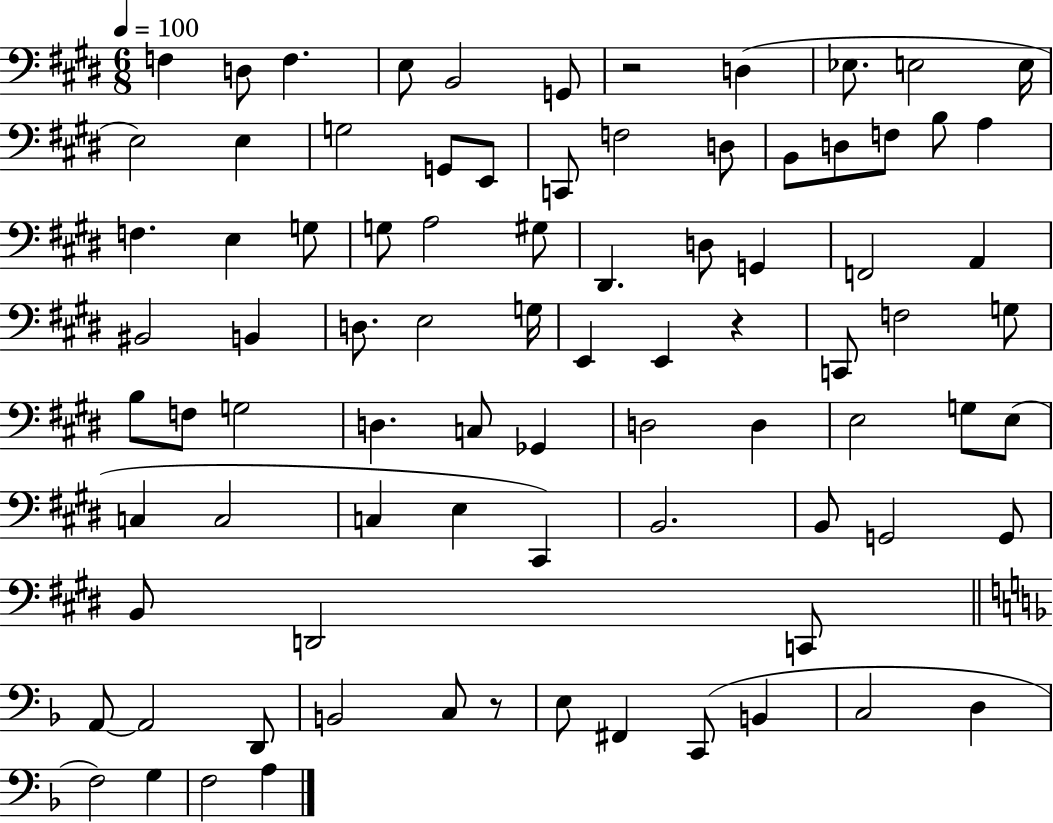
{
  \clef bass
  \numericTimeSignature
  \time 6/8
  \key e \major
  \tempo 4 = 100
  f4 d8 f4. | e8 b,2 g,8 | r2 d4( | ees8. e2 e16 | \break e2) e4 | g2 g,8 e,8 | c,8 f2 d8 | b,8 d8 f8 b8 a4 | \break f4. e4 g8 | g8 a2 gis8 | dis,4. d8 g,4 | f,2 a,4 | \break bis,2 b,4 | d8. e2 g16 | e,4 e,4 r4 | c,8 f2 g8 | \break b8 f8 g2 | d4. c8 ges,4 | d2 d4 | e2 g8 e8( | \break c4 c2 | c4 e4 cis,4) | b,2. | b,8 g,2 g,8 | \break b,8 d,2 c,8 | \bar "||" \break \key f \major a,8~ a,2 d,8 | b,2 c8 r8 | e8 fis,4 c,8( b,4 | c2 d4 | \break f2) g4 | f2 a4 | \bar "|."
}